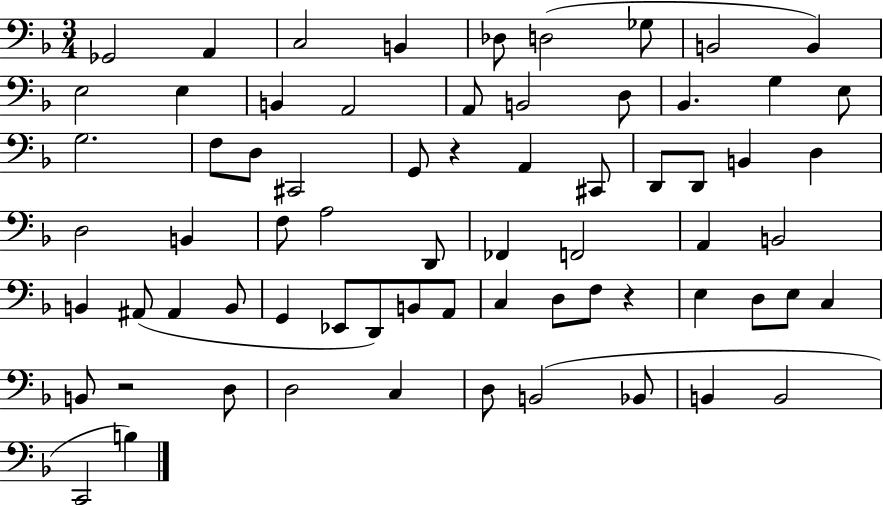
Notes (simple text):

Gb2/h A2/q C3/h B2/q Db3/e D3/h Gb3/e B2/h B2/q E3/h E3/q B2/q A2/h A2/e B2/h D3/e Bb2/q. G3/q E3/e G3/h. F3/e D3/e C#2/h G2/e R/q A2/q C#2/e D2/e D2/e B2/q D3/q D3/h B2/q F3/e A3/h D2/e Fb2/q F2/h A2/q B2/h B2/q A#2/e A#2/q B2/e G2/q Eb2/e D2/e B2/e A2/e C3/q D3/e F3/e R/q E3/q D3/e E3/e C3/q B2/e R/h D3/e D3/h C3/q D3/e B2/h Bb2/e B2/q B2/h C2/h B3/q